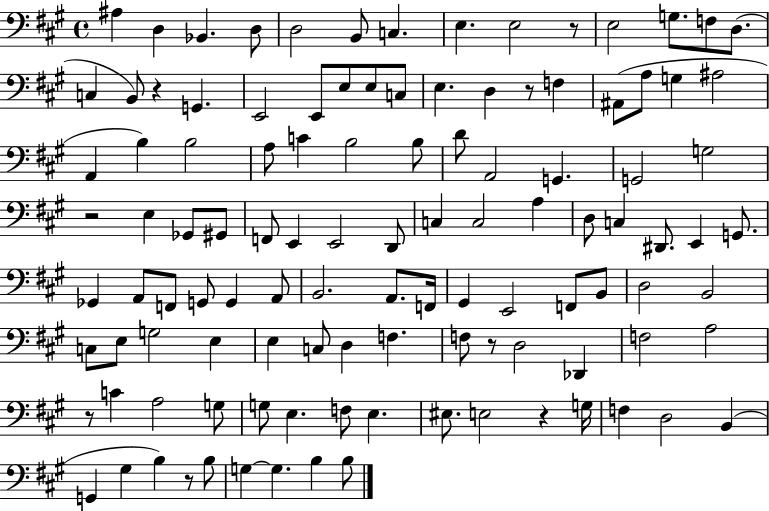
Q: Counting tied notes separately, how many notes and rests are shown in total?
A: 112